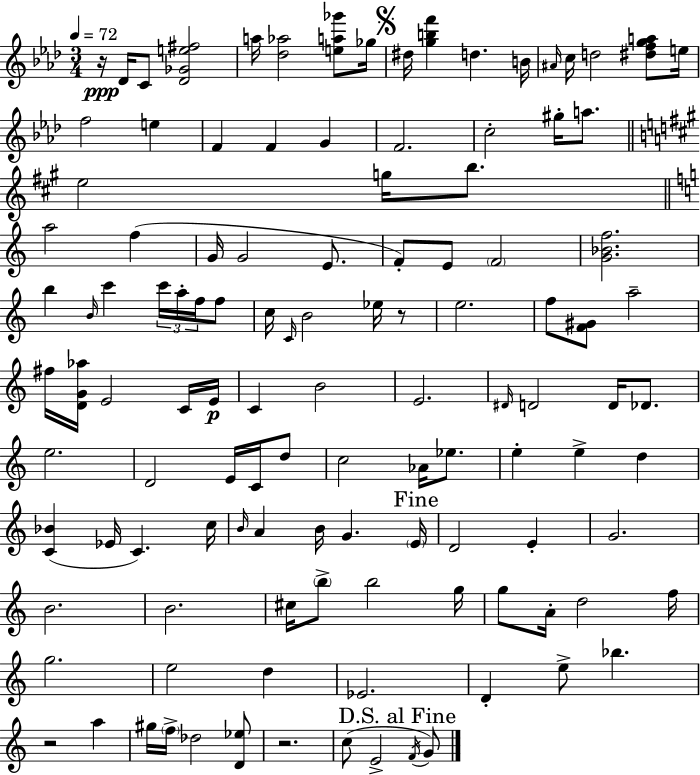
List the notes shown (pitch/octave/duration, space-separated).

R/s Db4/s C4/e [Db4,Gb4,E5,F#5]/h A5/s [Db5,Ab5]/h [E5,A5,Gb6]/e Gb5/s D#5/s [G5,B5,F6]/q D5/q. B4/s {A#4/s} C5/s D5/h [D#5,F5,G5,A5]/e E5/s F5/h E5/q F4/q F4/q G4/q F4/h. C5/h G#5/s A5/e. E5/h G5/s B5/e. A5/h F5/q G4/s G4/h E4/e. F4/e E4/e F4/h [G4,Bb4,F5]/h. B5/q {B4/s} C6/q 3(C6/s A5/s F5/s) F5/e C5/s {C4/s} B4/h Eb5/s R/e E5/h. F5/e [F4,G#4]/e A5/h F#5/s [D4,G4,Ab5]/s E4/h C4/s E4/s C4/q B4/h E4/h. {D#4/s} D4/h D4/s Db4/e. E5/h. D4/h E4/s C4/s D5/e C5/h Ab4/s Eb5/e. E5/q E5/q D5/q [C4,Bb4]/q Eb4/s C4/q. C5/s {B4/s} A4/q B4/s G4/q. E4/s D4/h E4/q G4/h. B4/h. B4/h. C#5/s B5/e B5/h G5/s G5/e A4/s D5/h F5/s G5/h. E5/h D5/q Eb4/h. D4/q E5/e Bb5/q. R/h A5/q G#5/s F5/s Db5/h [D4,Eb5]/e R/h. C5/e E4/h {F4/s} G4/e